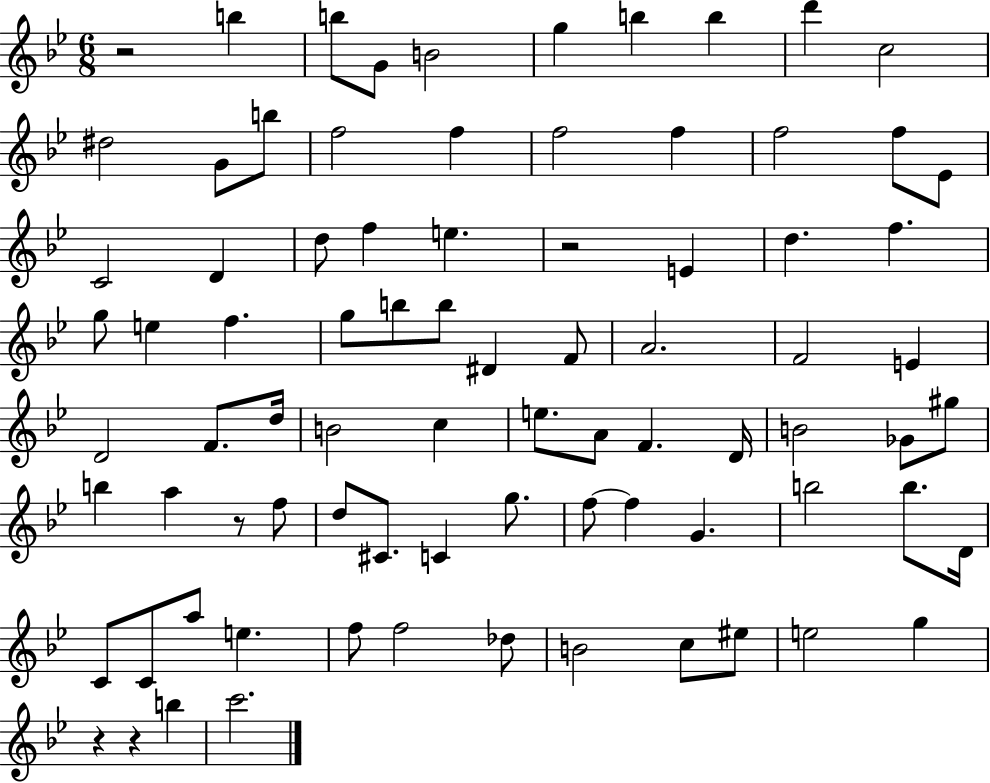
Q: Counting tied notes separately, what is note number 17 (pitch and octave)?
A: F5